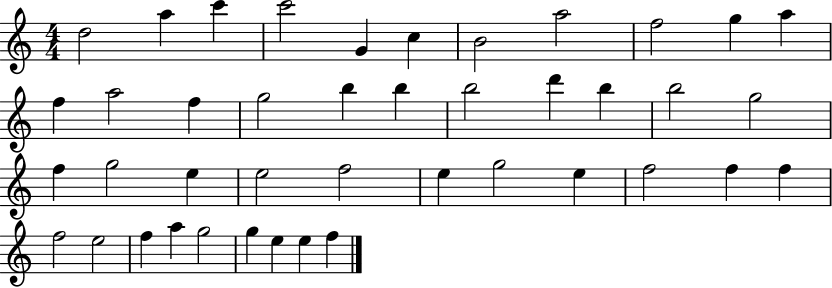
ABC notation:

X:1
T:
M:4/4
L:1/8
K:C
d4 a2 c'2 | c'4 G2 c2 | B4 a4 | f4 g2 a2 |
f2 a4 f2 | g4 b2 b2 | b4 d'2 b2 | b4 g4 |
f2 g4 e2 | e4 f4 | e2 g4 e2 | f4 f2 f2 |
f4 e4 | f2 a2 g4 | g2 e2 e2 f2 |]